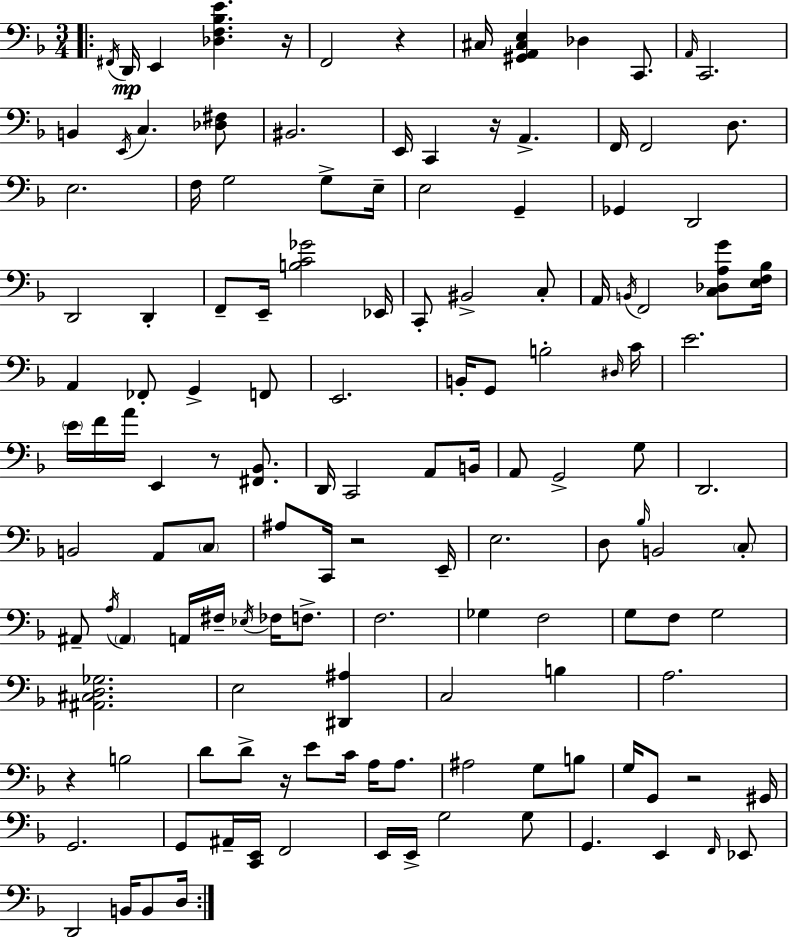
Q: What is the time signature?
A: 3/4